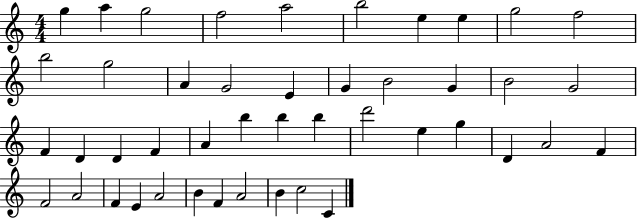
{
  \clef treble
  \numericTimeSignature
  \time 4/4
  \key c \major
  g''4 a''4 g''2 | f''2 a''2 | b''2 e''4 e''4 | g''2 f''2 | \break b''2 g''2 | a'4 g'2 e'4 | g'4 b'2 g'4 | b'2 g'2 | \break f'4 d'4 d'4 f'4 | a'4 b''4 b''4 b''4 | d'''2 e''4 g''4 | d'4 a'2 f'4 | \break f'2 a'2 | f'4 e'4 a'2 | b'4 f'4 a'2 | b'4 c''2 c'4 | \break \bar "|."
}